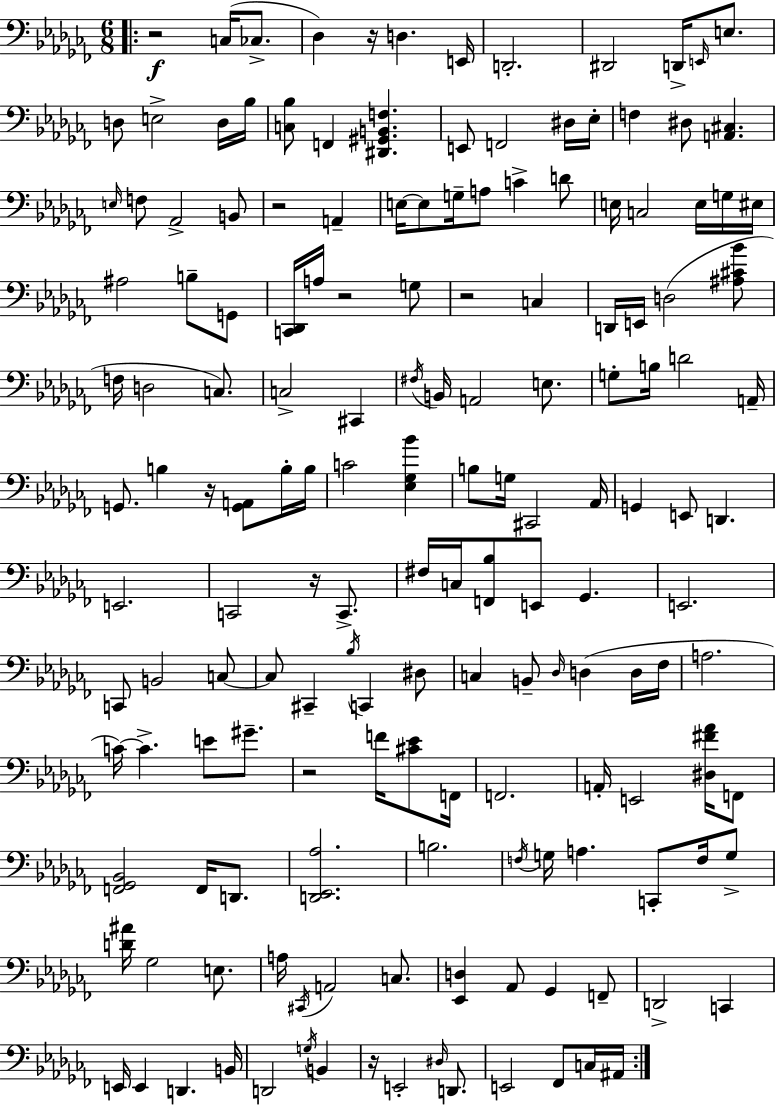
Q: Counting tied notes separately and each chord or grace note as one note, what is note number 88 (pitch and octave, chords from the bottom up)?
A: C2